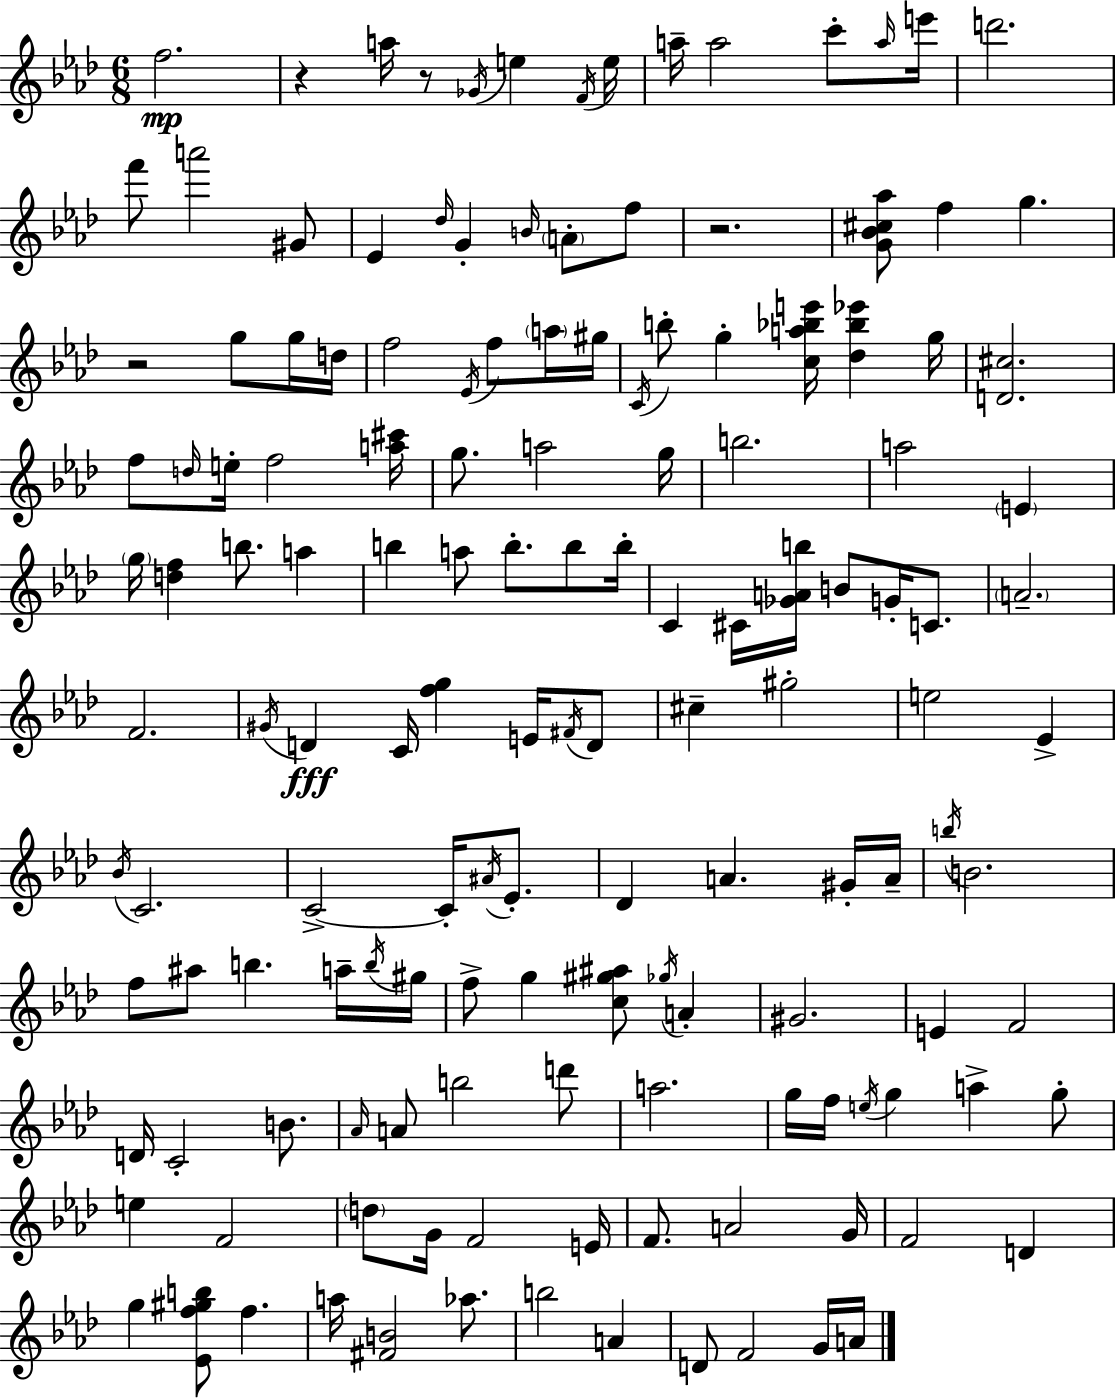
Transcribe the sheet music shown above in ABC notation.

X:1
T:
M:6/8
L:1/8
K:Fm
!mp!f6 | z2 =a/2 z {/_G/2} =e2 {/F/2} =e/2 | !tenuto!=a/2 =a4 .c' {=a/2} =e'/2 | =d'6 |
f' =a'4 ^G | E2 {d/2} .G2 {=B/2} .=A f | z6 | [GB^ca] f2 g3 |
z4 g g/2 =d/2 | f4 {/E/2} f =a/2 ^g/2 | {/C/2} .=b .g2 [c=a_b=e']/2 [d_b_e']2 g/2 | [=D^c]6 |
f {=d/2} .=e/2 f4 [=a^c']/2 | g3/2 =a4 g/2 | =b6 | =a4 =E2 |
g/2 [=df]2 =b3/2 =a2 | =b2 =a .=b3/2 =b .=b/2 | C2 ^C/2 [_G=A=b]/2 =B .=G/2 =C3/2 | !tenuto!=A6 |
F6 | {/^G/2} !fff!=D2 C/2 [f=g]2 =E/2 {/^F/2} =D | !tenuto!^c2 .^g4 | =e4 !accent!_E2 |
{/B/2} C6 | !accent!C4- .C/2 {/^A/2} .E3/2 | D2 =A3 .^G/2 !tenuto!=A/2 | {/=b/2} =B6 |
f ^a =b3 !tenuto!=a/2 {/=b/2} ^g/2 | !accent!f g2 [c^g^a] {/_g/2} .=A2 | ^G6 | =E2 F4 |
=D/2 .C4 =B3/2 | {A/2} =A =b4 =d' | =a6 | g/2 f/2 {/=e/2} g2 !accent!=a2 .g |
=e2 F4 | =d G/2 F4 =E/2 | F3/2 =A4 G/2 | F4 =D2 |
g2 [Ef^g=b] f3 | =a/2 [^F=B]4 _a3/2 | =b4 =A2 | =D F4 G/2 =A/2 |]